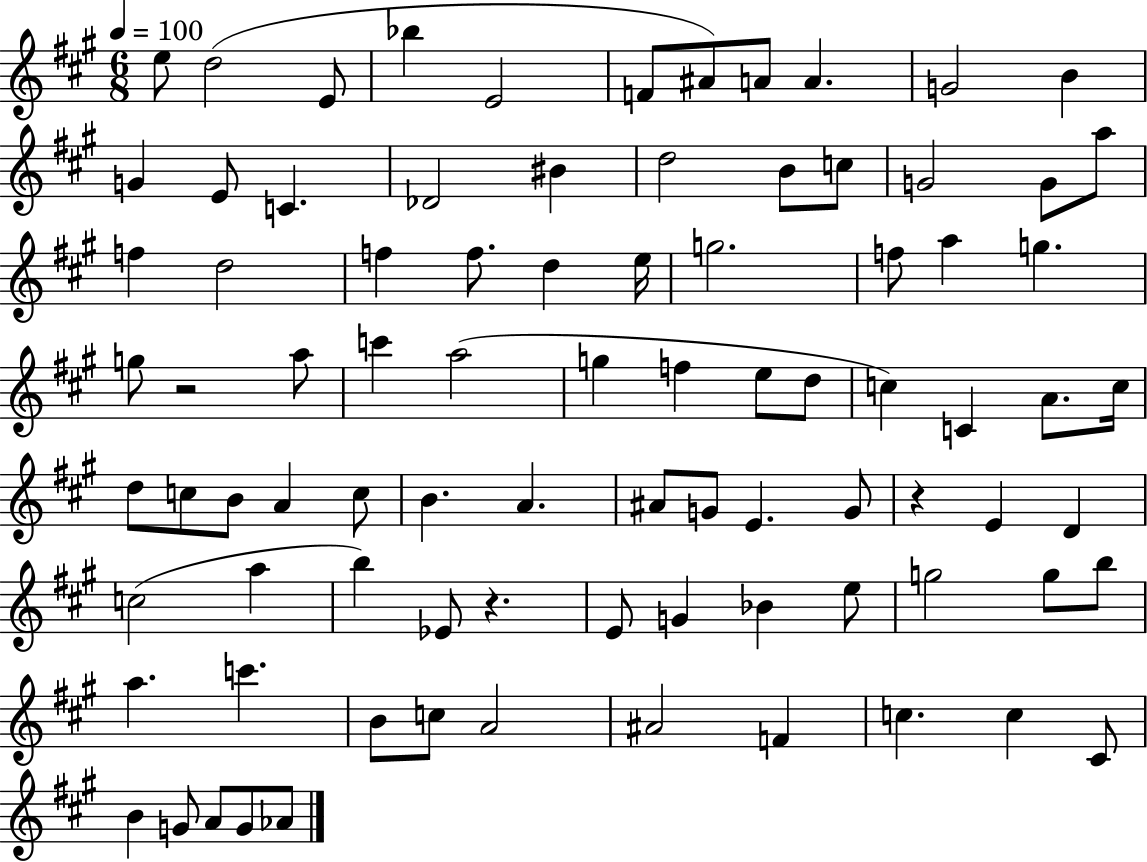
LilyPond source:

{
  \clef treble
  \numericTimeSignature
  \time 6/8
  \key a \major
  \tempo 4 = 100
  e''8 d''2( e'8 | bes''4 e'2 | f'8 ais'8) a'8 a'4. | g'2 b'4 | \break g'4 e'8 c'4. | des'2 bis'4 | d''2 b'8 c''8 | g'2 g'8 a''8 | \break f''4 d''2 | f''4 f''8. d''4 e''16 | g''2. | f''8 a''4 g''4. | \break g''8 r2 a''8 | c'''4 a''2( | g''4 f''4 e''8 d''8 | c''4) c'4 a'8. c''16 | \break d''8 c''8 b'8 a'4 c''8 | b'4. a'4. | ais'8 g'8 e'4. g'8 | r4 e'4 d'4 | \break c''2( a''4 | b''4) ees'8 r4. | e'8 g'4 bes'4 e''8 | g''2 g''8 b''8 | \break a''4. c'''4. | b'8 c''8 a'2 | ais'2 f'4 | c''4. c''4 cis'8 | \break b'4 g'8 a'8 g'8 aes'8 | \bar "|."
}